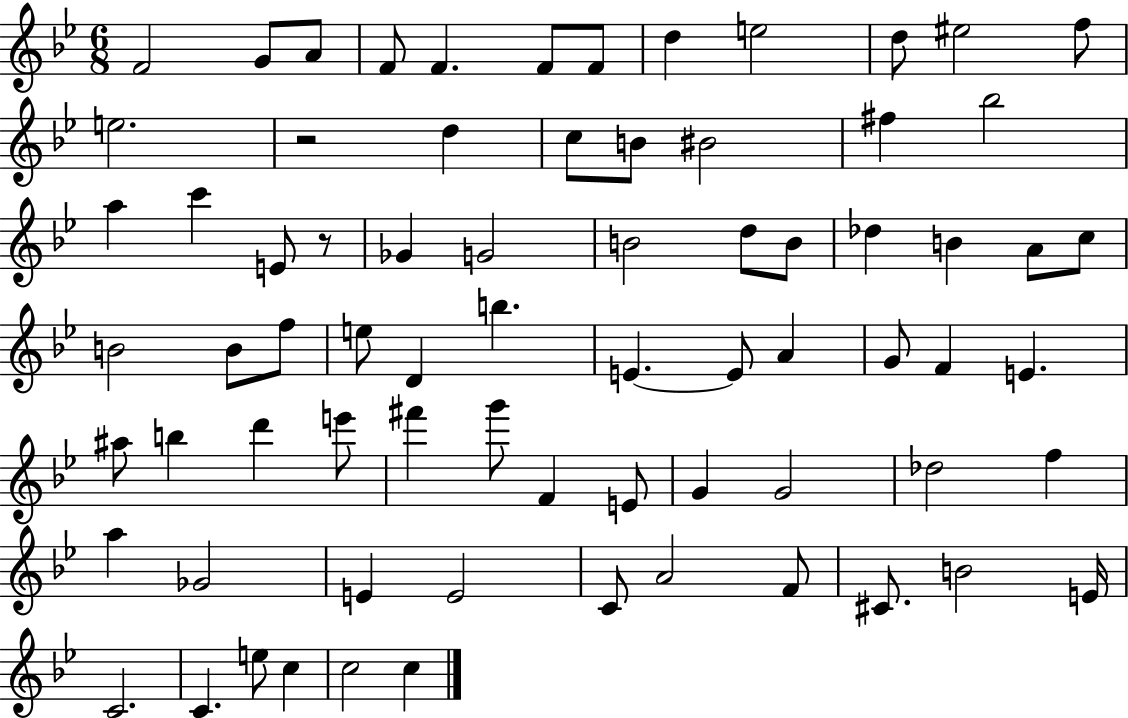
F4/h G4/e A4/e F4/e F4/q. F4/e F4/e D5/q E5/h D5/e E#5/h F5/e E5/h. R/h D5/q C5/e B4/e B#4/h F#5/q Bb5/h A5/q C6/q E4/e R/e Gb4/q G4/h B4/h D5/e B4/e Db5/q B4/q A4/e C5/e B4/h B4/e F5/e E5/e D4/q B5/q. E4/q. E4/e A4/q G4/e F4/q E4/q. A#5/e B5/q D6/q E6/e F#6/q G6/e F4/q E4/e G4/q G4/h Db5/h F5/q A5/q Gb4/h E4/q E4/h C4/e A4/h F4/e C#4/e. B4/h E4/s C4/h. C4/q. E5/e C5/q C5/h C5/q